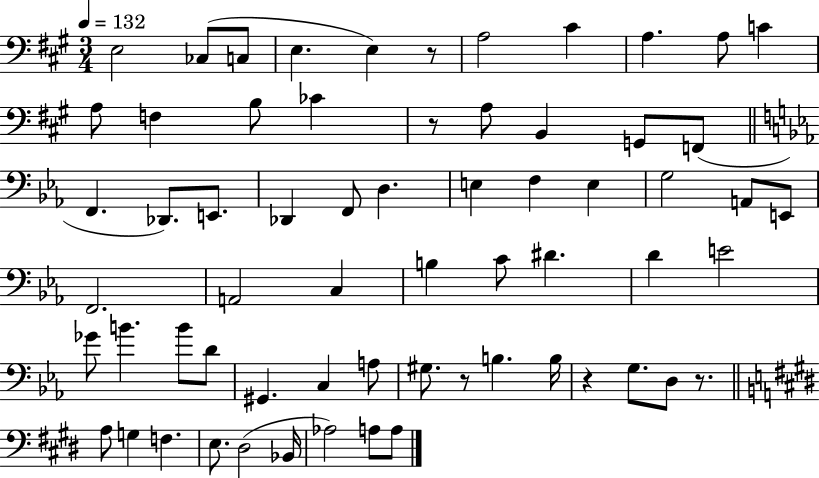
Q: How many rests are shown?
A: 5